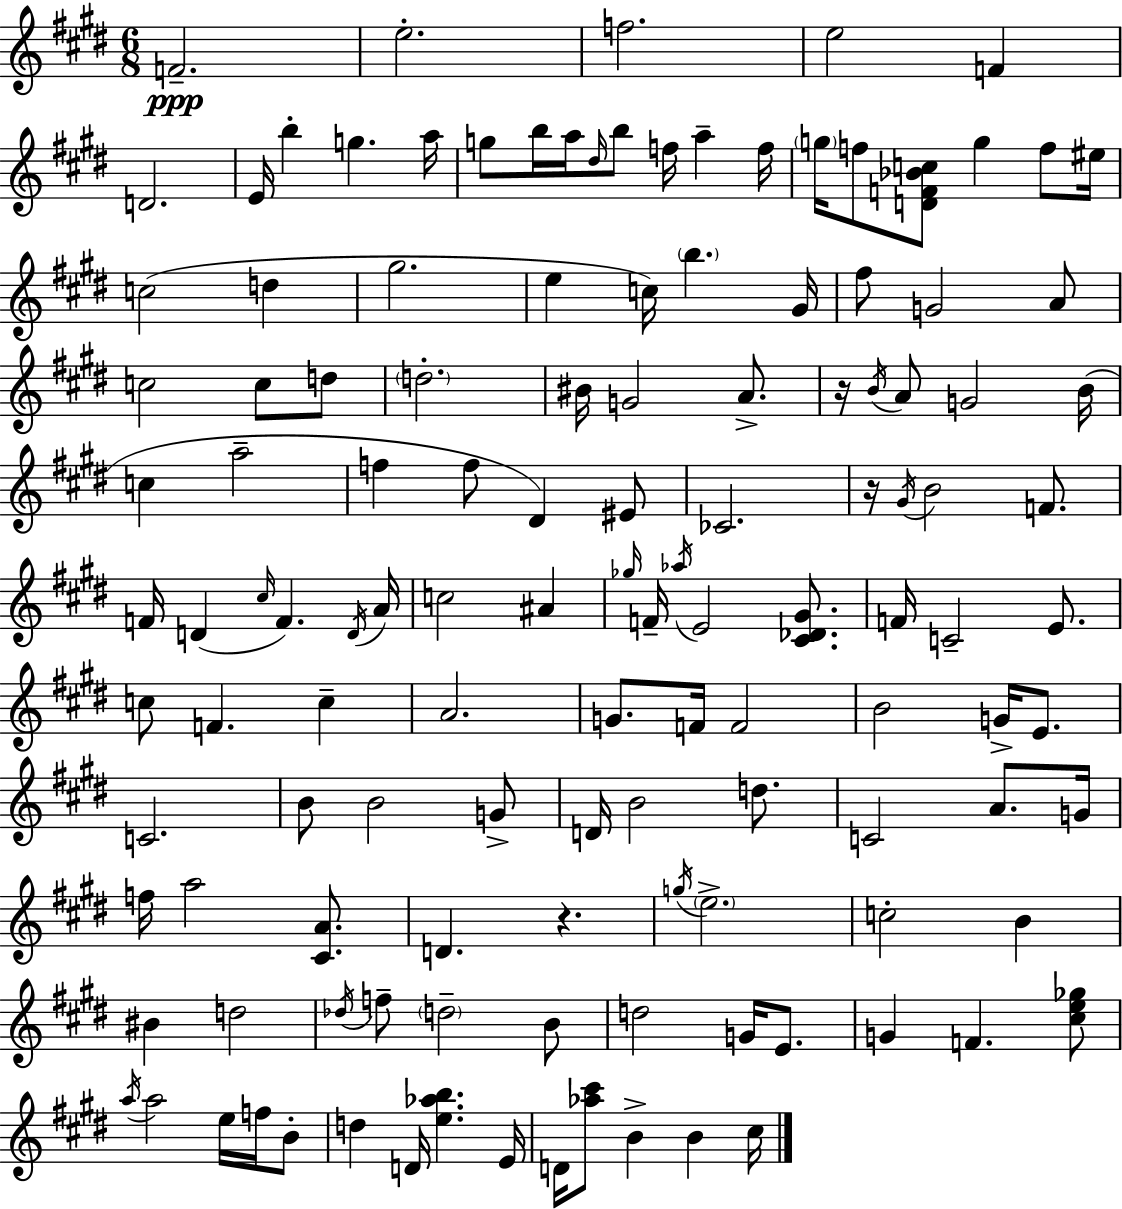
F4/h. E5/h. F5/h. E5/h F4/q D4/h. E4/s B5/q G5/q. A5/s G5/e B5/s A5/s {D#5/s} B5/e F5/s A5/q F5/s G5/s F5/e [D4,F4,Bb4,C5]/e G5/q F5/e E#5/s C5/h D5/q G#5/h. E5/q C5/s B5/q. G#4/s F#5/e G4/h A4/e C5/h C5/e D5/e D5/h. B#4/s G4/h A4/e. R/s {B4/s} A4/e G4/h B4/s C5/q A5/h F5/q F5/e D#4/q E#4/e Cb4/h. R/s {G#4/s} B4/h F4/e. F4/s D4/q {C#5/s} F4/q. {D4/s} A4/s C5/h A#4/q {Gb5/s} F4/s {Ab5/s} E4/h [C#4,Db4,G#4]/e. F4/s C4/h E4/e. C5/e F4/q. C5/q A4/h. G4/e. F4/s F4/h B4/h G4/s E4/e. C4/h. B4/e B4/h G4/e D4/s B4/h D5/e. C4/h A4/e. G4/s F5/s A5/h [C#4,A4]/e. D4/q. R/q. {G5/s} E5/h. C5/h B4/q B#4/q D5/h {Db5/s} F5/e D5/h B4/e D5/h G4/s E4/e. G4/q F4/q. [C#5,E5,Gb5]/e {A5/s} A5/h E5/s F5/s B4/e D5/q D4/s [E5,Ab5,B5]/q. E4/s D4/s [Ab5,C#6]/e B4/q B4/q C#5/s